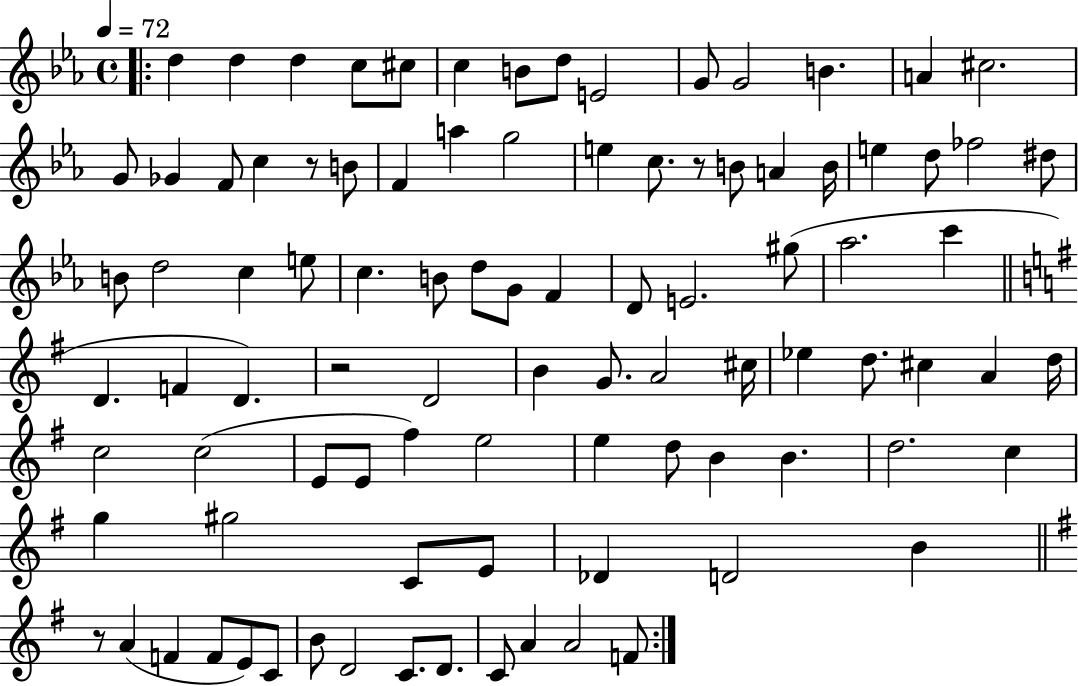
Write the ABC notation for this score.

X:1
T:
M:C
L:1/8
Q:1/4=72
K:Eb
|: d2 d2 d2 c ^c | c2 =B d =E4 | G G4 =B3 | =A2 ^c6 |
G _G2 F c2 z =B | F2 =a2 g4 | =e2 c3/2 z =B =A2 =B/2 | =e2 d _f4 ^d |
=B d4 c2 =e | c3 =B d G F2 | D =E6 (^g | a6 c'2 ||
K:Em
D3 =F2 D3) | z4 D4 | B2 G3/2 A4 ^c/2 | _e2 d3/2 ^c2 A2 d/2 |
c4 (c4 | E E f2) e4 | e2 d B2 B3 | d6 c2 |
g2 ^g4 C E | _D2 =D4 B2 ||
K:G
z (A2 =F2 =F E) C | B D4 C3/2 D3/2 | C A2 A4 =F :|